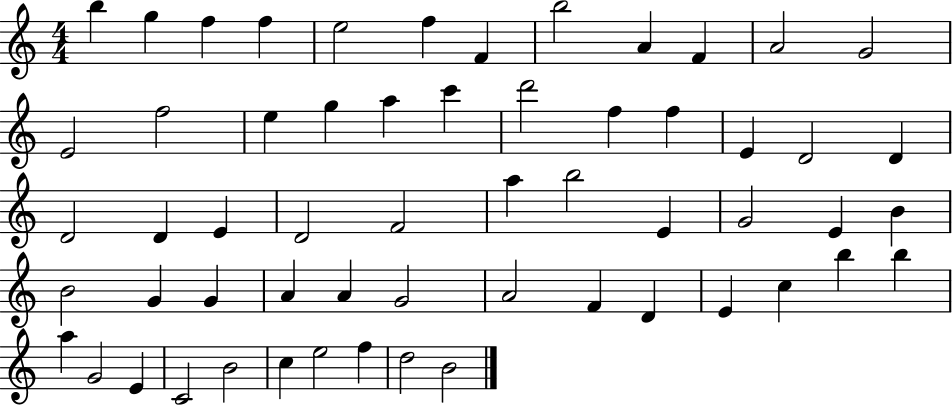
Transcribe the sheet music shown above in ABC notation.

X:1
T:
M:4/4
L:1/8
K:C
b2 g2 f2 f2 | e4 f2 F2 | b4 A2 F2 | A4 G4 |
E4 f4 | e2 g2 a2 c'2 | d'4 f2 f2 | E2 D4 D2 |
D4 D2 E2 | D4 F4 | a2 b4 E2 | G4 E2 B2 |
B4 G2 G2 | A2 A2 G4 | A4 F2 D2 | E2 c2 b2 b2 |
a2 G4 E2 | C4 B4 | c2 e4 f2 | d4 B4 |]